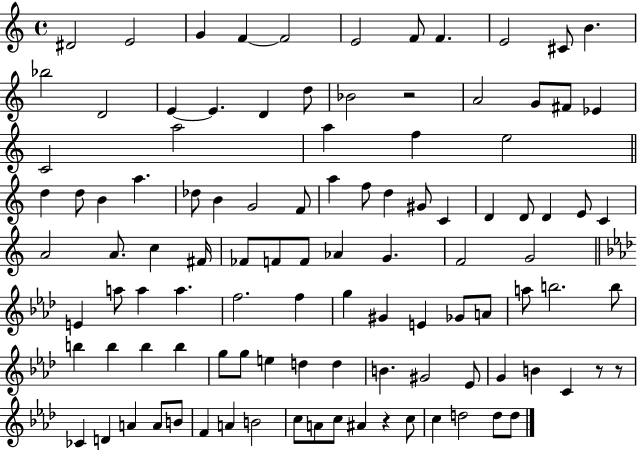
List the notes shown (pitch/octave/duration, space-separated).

D#4/h E4/h G4/q F4/q F4/h E4/h F4/e F4/q. E4/h C#4/e B4/q. Bb5/h D4/h E4/q E4/q. D4/q D5/e Bb4/h R/h A4/h G4/e F#4/e Eb4/q C4/h A5/h A5/q F5/q E5/h D5/q D5/e B4/q A5/q. Db5/e B4/q G4/h F4/e A5/q F5/e D5/q G#4/e C4/q D4/q D4/e D4/q E4/e C4/q A4/h A4/e. C5/q F#4/s Fb4/e F4/e F4/e Ab4/q G4/q. F4/h G4/h E4/q A5/e A5/q A5/q. F5/h. F5/q G5/q G#4/q E4/q Gb4/e A4/e A5/e B5/h. B5/e B5/q B5/q B5/q B5/q G5/e G5/e E5/q D5/q D5/q B4/q. G#4/h Eb4/e G4/q B4/q C4/q R/e R/e Cb4/q D4/q A4/q A4/e B4/e F4/q A4/q B4/h C5/e A4/e C5/e A#4/q R/q C5/e C5/q D5/h D5/e D5/e